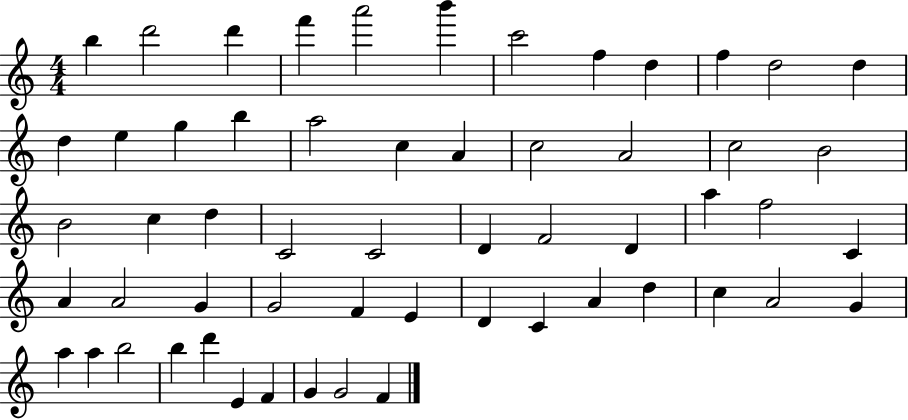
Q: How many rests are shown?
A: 0